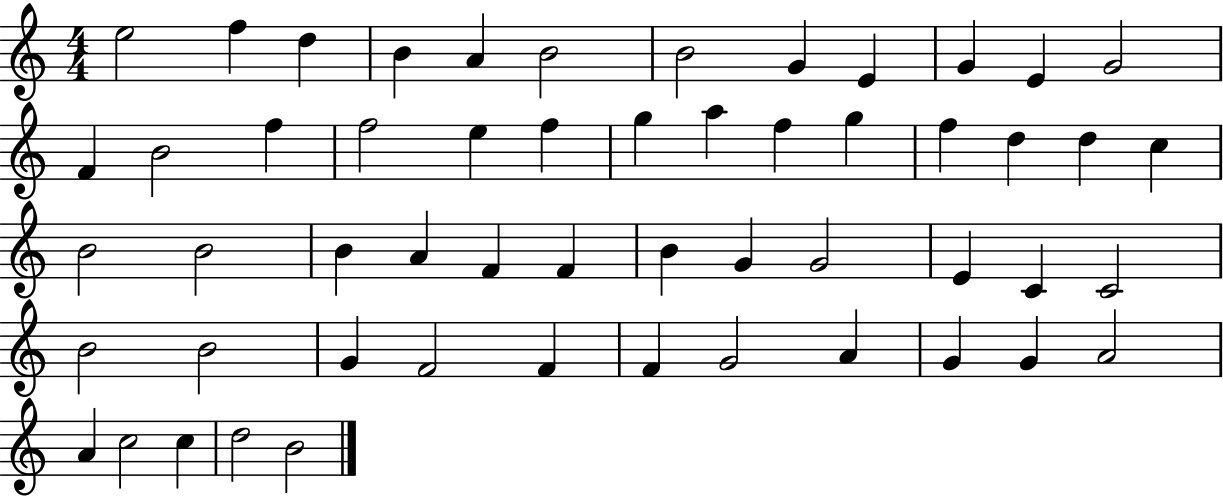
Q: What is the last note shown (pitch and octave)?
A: B4